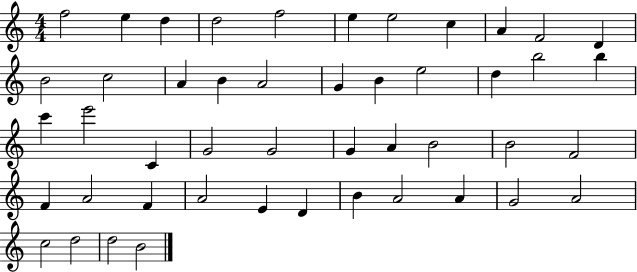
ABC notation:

X:1
T:
M:4/4
L:1/8
K:C
f4 e2 d2 | d4 f4 | e2 e4 c2 | A2 F4 D2 |
B4 c4 | A2 B2 A4 | G2 B2 e4 | d2 b4 b2 |
c'2 e'4 C2 | G4 G4 | G2 A2 B4 | B4 F4 |
F2 A4 F2 | A4 E2 D2 | B2 A4 A2 | G4 A4 |
c4 d4 | d4 B4 |]